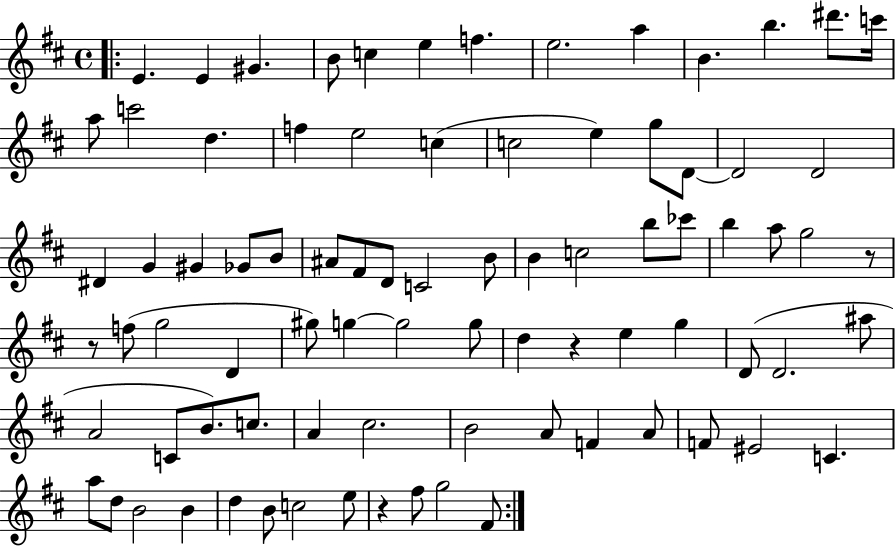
{
  \clef treble
  \time 4/4
  \defaultTimeSignature
  \key d \major
  \repeat volta 2 { \bar ".|:" e'4. e'4 gis'4. | b'8 c''4 e''4 f''4. | e''2. a''4 | b'4. b''4. dis'''8. c'''16 | \break a''8 c'''2 d''4. | f''4 e''2 c''4( | c''2 e''4) g''8 d'8~ | d'2 d'2 | \break dis'4 g'4 gis'4 ges'8 b'8 | ais'8 fis'8 d'8 c'2 b'8 | b'4 c''2 b''8 ces'''8 | b''4 a''8 g''2 r8 | \break r8 f''8( g''2 d'4 | gis''8) g''4~ g''2 g''8 | d''4 r4 e''4 g''4 | d'8( d'2. ais''8 | \break a'2 c'8 b'8.) c''8. | a'4 cis''2. | b'2 a'8 f'4 a'8 | f'8 eis'2 c'4. | \break a''8 d''8 b'2 b'4 | d''4 b'8 c''2 e''8 | r4 fis''8 g''2 fis'8 | }
}